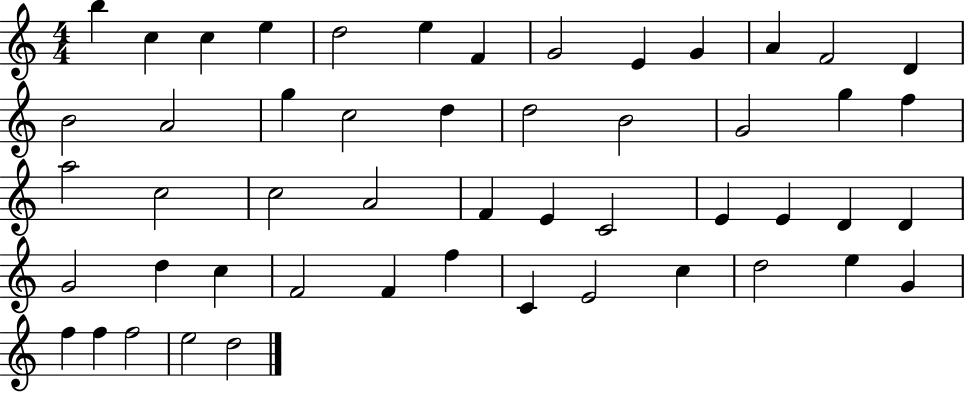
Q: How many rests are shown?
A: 0